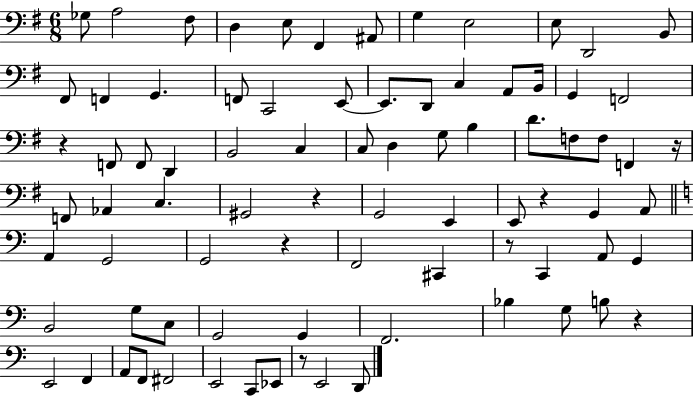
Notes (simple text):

Gb3/e A3/h F#3/e D3/q E3/e F#2/q A#2/e G3/q E3/h E3/e D2/h B2/e F#2/e F2/q G2/q. F2/e C2/h E2/e E2/e. D2/e C3/q A2/e B2/s G2/q F2/h R/q F2/e F2/e D2/q B2/h C3/q C3/e D3/q G3/e B3/q D4/e. F3/e F3/e F2/q R/s F2/e Ab2/q C3/q. G#2/h R/q G2/h E2/q E2/e R/q G2/q A2/e A2/q G2/h G2/h R/q F2/h C#2/q R/e C2/q A2/e G2/q B2/h G3/e C3/e G2/h G2/q F2/h. Bb3/q G3/e B3/e R/q E2/h F2/q A2/e F2/e F#2/h E2/h C2/e Eb2/e R/e E2/h D2/e